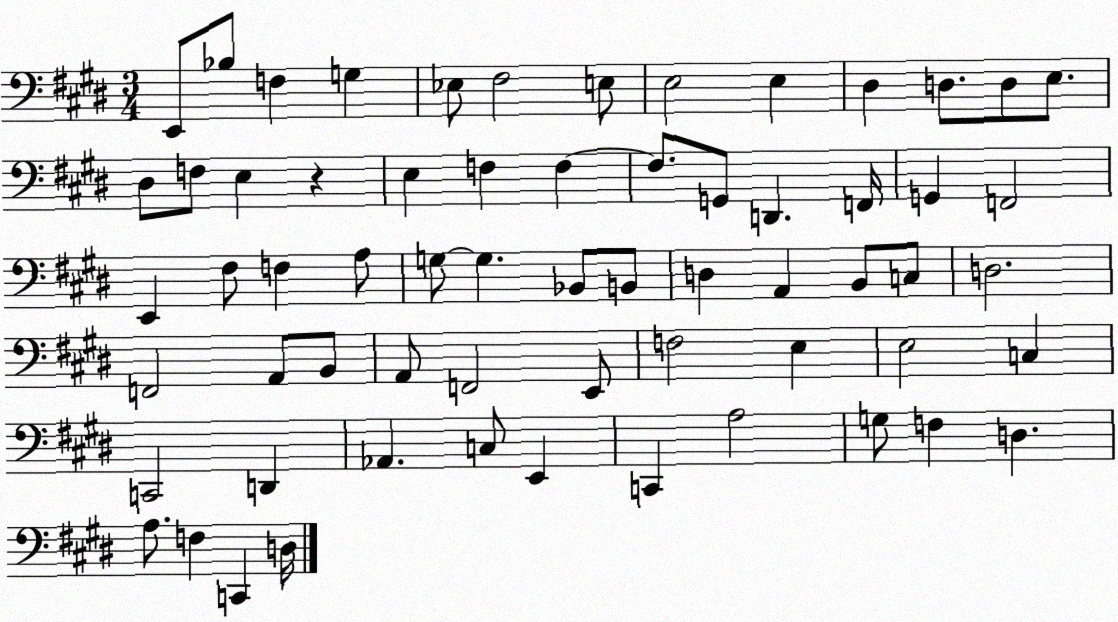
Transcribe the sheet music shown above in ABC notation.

X:1
T:
M:3/4
L:1/8
K:E clef=bass
E,, _B, =F,2 =G,2 | _E, F,4 =E, | E,4 E,2 | D,2 =D,3/2 =D, E,3/2 |
D, =F, E,2 z2 | E,2 =F,2 =F,2- | =F,3/2 =G,, =D,,3 =F,,/2 | =G,,2 =F,,4 |
E,,2 F, =F,2 A, | =G,- =G,3 _B,, =B,, | =D,2 A,,2 B,, =C, | =D,6 |
=F,,4 A,, B,, | A,, =F,,4 E,, | =F,4 E,2 | E,4 =C,2 |
=C,,4 =D,,2 | _A,,3 =C, E,,2 | =C,,2 A,4 | =G, =F,2 =D,3 |
A,3/2 =F,2 =C,,2 =D,/2 |]